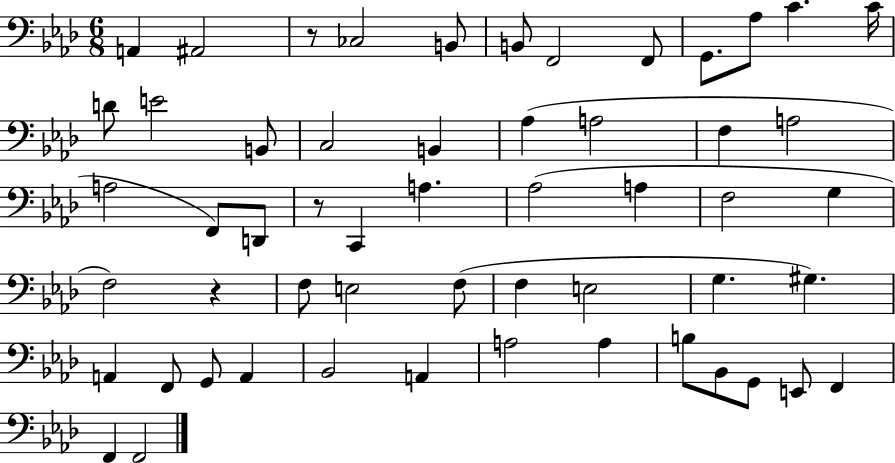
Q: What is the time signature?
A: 6/8